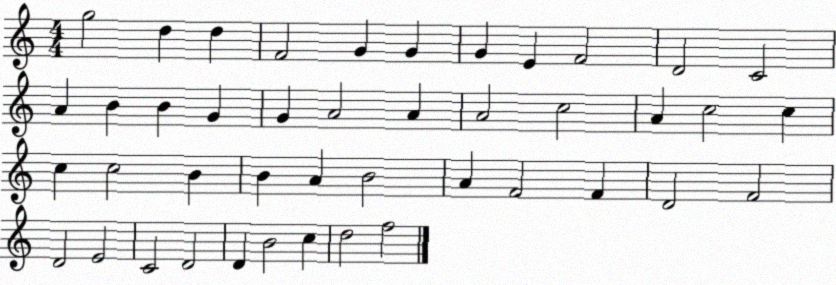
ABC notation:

X:1
T:
M:4/4
L:1/8
K:C
g4 d2 d2 | F4 G2 G2 | G2 E2 F4 | D4 C4 |
A2 B2 B2 G2 | G2 A4 A2 | A4 c4 | A2 c4 c2 |
c2 c4 B2 | B2 A2 B4 | A2 F4 F2 | D4 F4 |
D4 E4 | C4 D4 | D2 B4 c2 | d4 f4 |]